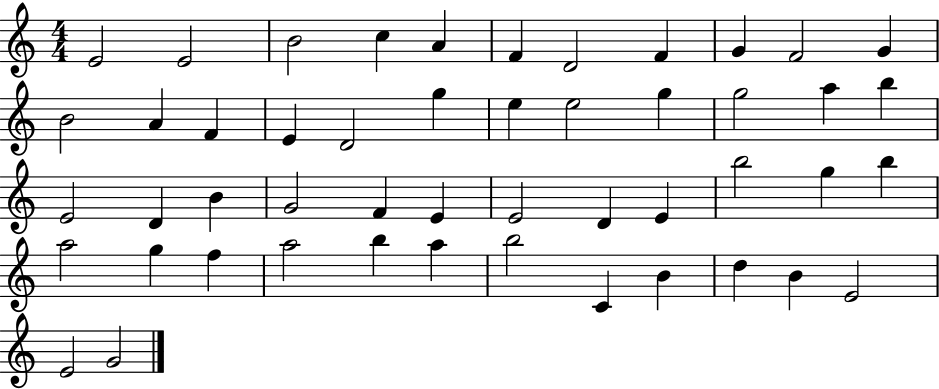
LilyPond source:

{
  \clef treble
  \numericTimeSignature
  \time 4/4
  \key c \major
  e'2 e'2 | b'2 c''4 a'4 | f'4 d'2 f'4 | g'4 f'2 g'4 | \break b'2 a'4 f'4 | e'4 d'2 g''4 | e''4 e''2 g''4 | g''2 a''4 b''4 | \break e'2 d'4 b'4 | g'2 f'4 e'4 | e'2 d'4 e'4 | b''2 g''4 b''4 | \break a''2 g''4 f''4 | a''2 b''4 a''4 | b''2 c'4 b'4 | d''4 b'4 e'2 | \break e'2 g'2 | \bar "|."
}